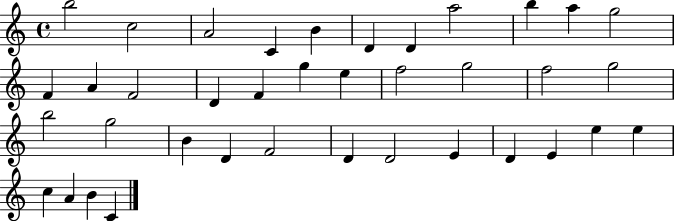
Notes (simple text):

B5/h C5/h A4/h C4/q B4/q D4/q D4/q A5/h B5/q A5/q G5/h F4/q A4/q F4/h D4/q F4/q G5/q E5/q F5/h G5/h F5/h G5/h B5/h G5/h B4/q D4/q F4/h D4/q D4/h E4/q D4/q E4/q E5/q E5/q C5/q A4/q B4/q C4/q